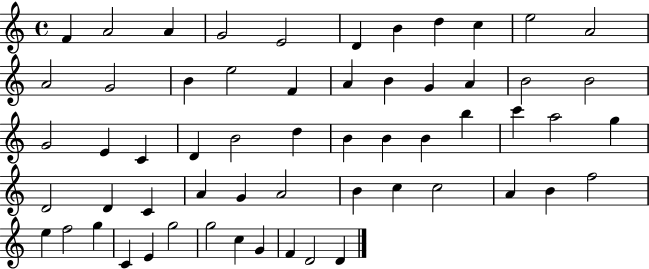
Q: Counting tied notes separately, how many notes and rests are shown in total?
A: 59